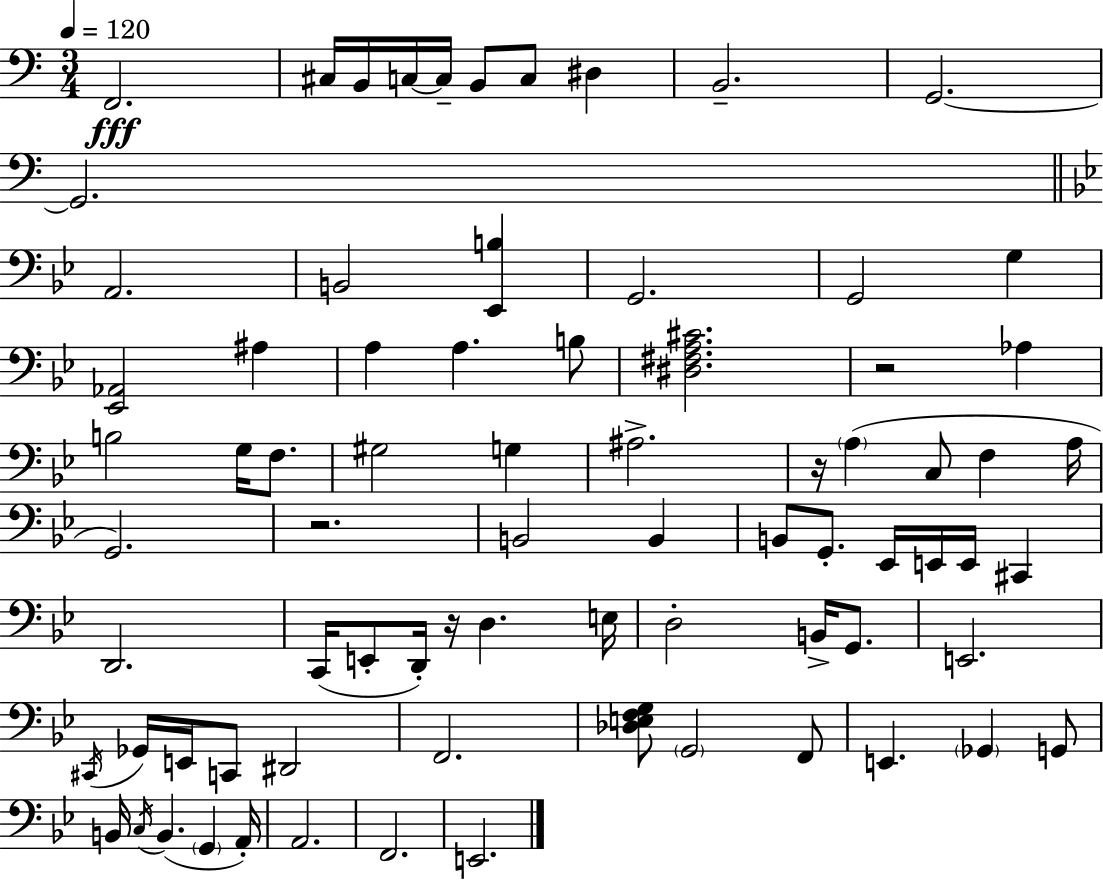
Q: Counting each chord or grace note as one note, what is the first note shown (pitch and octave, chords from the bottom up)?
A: F2